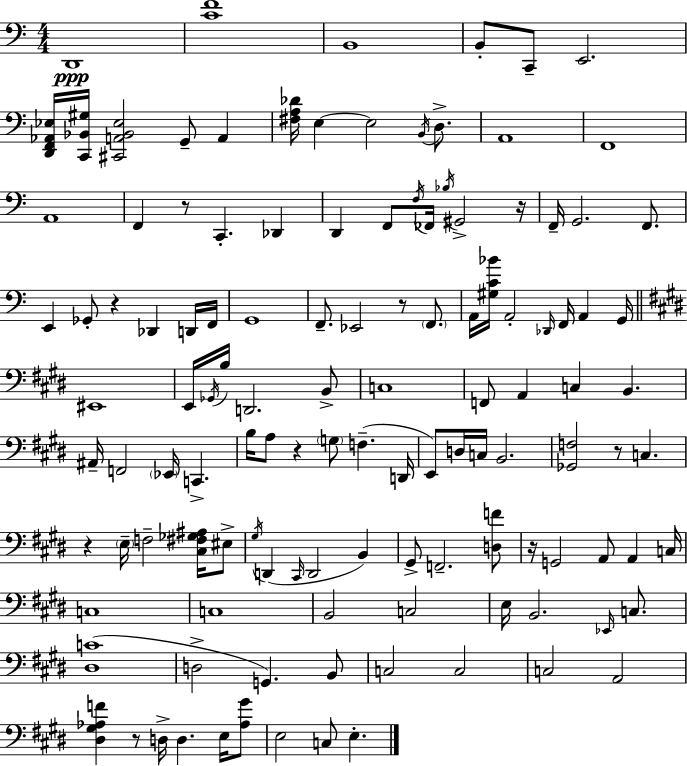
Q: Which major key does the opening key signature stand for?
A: C major